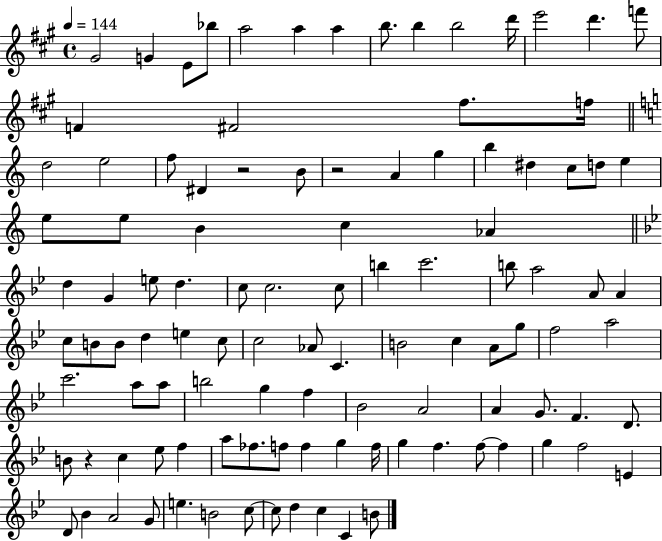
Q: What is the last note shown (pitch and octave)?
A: B4